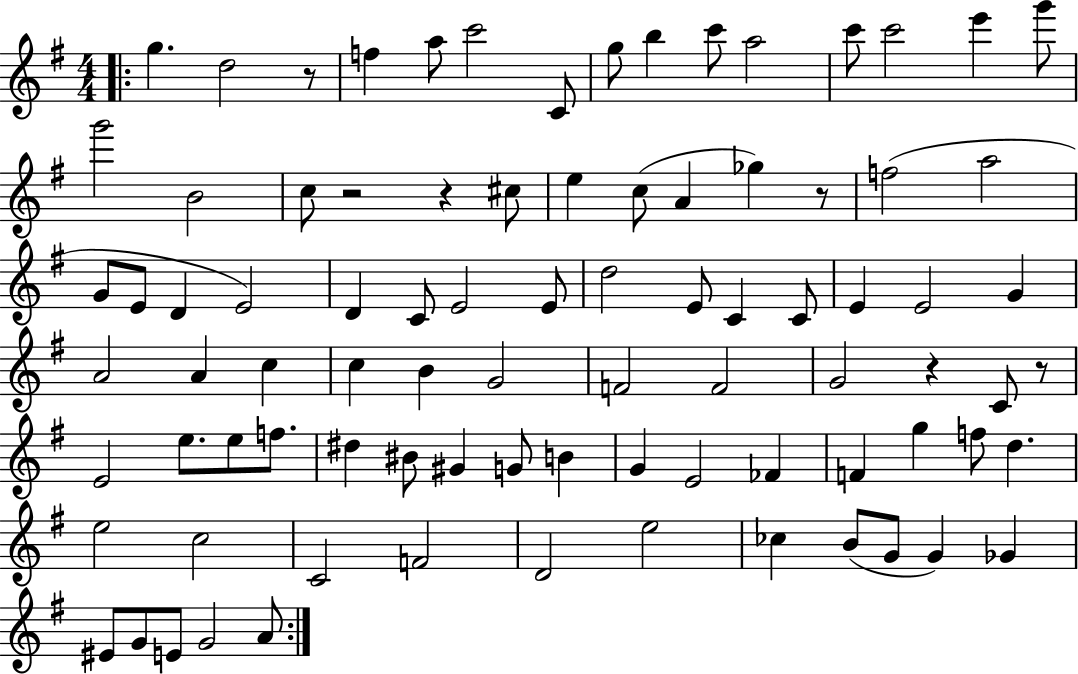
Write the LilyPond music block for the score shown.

{
  \clef treble
  \numericTimeSignature
  \time 4/4
  \key g \major
  \repeat volta 2 { \bar ".|:" g''4. d''2 r8 | f''4 a''8 c'''2 c'8 | g''8 b''4 c'''8 a''2 | c'''8 c'''2 e'''4 g'''8 | \break g'''2 b'2 | c''8 r2 r4 cis''8 | e''4 c''8( a'4 ges''4) r8 | f''2( a''2 | \break g'8 e'8 d'4 e'2) | d'4 c'8 e'2 e'8 | d''2 e'8 c'4 c'8 | e'4 e'2 g'4 | \break a'2 a'4 c''4 | c''4 b'4 g'2 | f'2 f'2 | g'2 r4 c'8 r8 | \break e'2 e''8. e''8 f''8. | dis''4 bis'8 gis'4 g'8 b'4 | g'4 e'2 fes'4 | f'4 g''4 f''8 d''4. | \break e''2 c''2 | c'2 f'2 | d'2 e''2 | ces''4 b'8( g'8 g'4) ges'4 | \break eis'8 g'8 e'8 g'2 a'8 | }
}